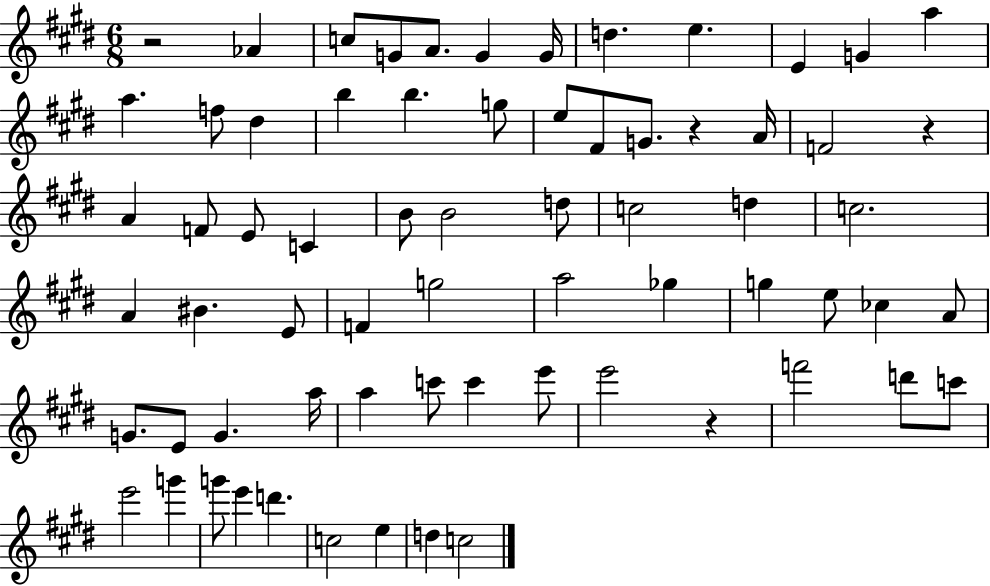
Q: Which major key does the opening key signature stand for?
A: E major